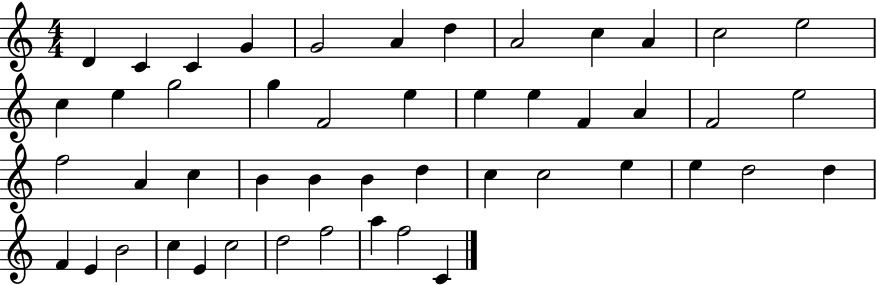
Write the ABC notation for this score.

X:1
T:
M:4/4
L:1/8
K:C
D2 C2 C2 G2 | G4 A2 d2 | A4 c2 A2 | c4 e4 |
c2 e2 g4 | g2 F4 e2 | e2 e2 F2 A2 | F4 e4 |
f4 A2 c2 | B2 B2 B2 d2 | c2 c4 e2 | e2 d4 d2 |
F2 E2 B4 | c2 E2 c4 | d4 f4 | a2 f4 C2 |]